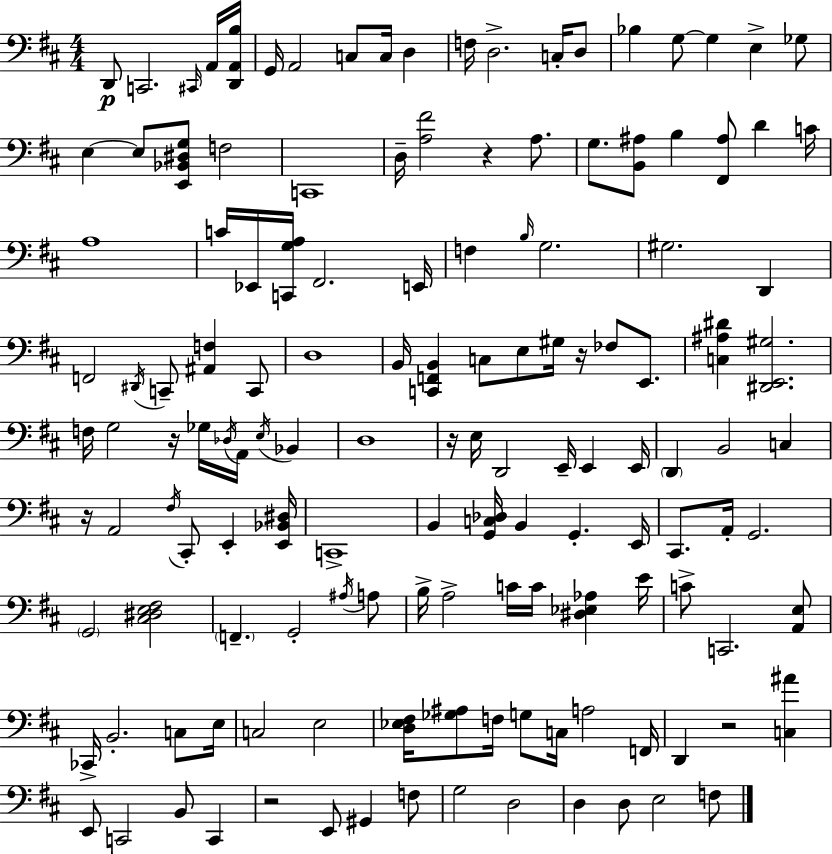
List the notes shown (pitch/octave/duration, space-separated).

D2/e C2/h. {C#2/s} A2/s [D2,A2,B3]/s G2/s A2/h C3/e C3/s D3/q F3/s D3/h. C3/s D3/e Bb3/q G3/e G3/q E3/q Gb3/e E3/q E3/e [E2,Bb2,D#3,G3]/e F3/h C2/w D3/s [A3,F#4]/h R/q A3/e. G3/e. [B2,A#3]/e B3/q [F#2,A#3]/e D4/q C4/s A3/w C4/s Eb2/s [C2,G3,A3]/s F#2/h. E2/s F3/q {B3/s} G3/h. G#3/h. D2/q F2/h {D#2/s} C2/e [A#2,F3]/q C2/e D3/w B2/s [C2,F2,B2]/q C3/e E3/e G#3/s R/s Fb3/e E2/e. [C3,A#3,D#4]/q [D#2,E2,G#3]/h. F3/s G3/h R/s Gb3/s {Db3/s} A2/s {E3/s} Bb2/q D3/w R/s E3/s D2/h E2/s E2/q E2/s D2/q B2/h C3/q R/s A2/h {F#3/s} C#2/e E2/q [E2,Bb2,D#3]/s C2/w B2/q [G2,C3,Db3]/s B2/q G2/q. E2/s C#2/e. A2/s G2/h. G2/h [C#3,D#3,E3,F#3]/h F2/q. G2/h {A#3/s} A3/e B3/s A3/h C4/s C4/s [D#3,Eb3,Ab3]/q E4/s C4/e C2/h. [A2,E3]/e Cb2/s B2/h. C3/e E3/s C3/h E3/h [D3,Eb3,F#3]/s [Gb3,A#3]/e F3/s G3/e C3/s A3/h F2/s D2/q R/h [C3,A#4]/q E2/e C2/h B2/e C2/q R/h E2/e G#2/q F3/e G3/h D3/h D3/q D3/e E3/h F3/e